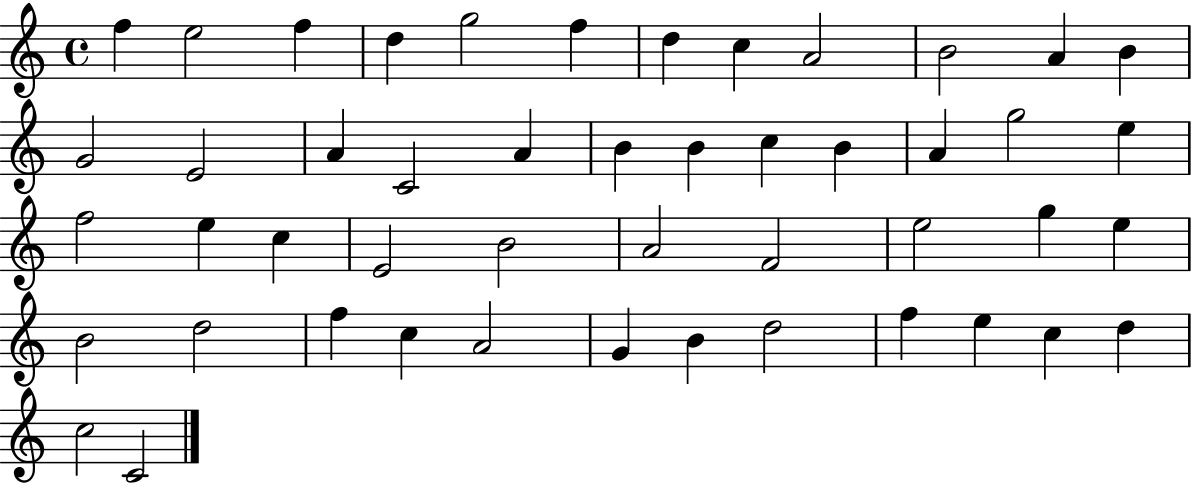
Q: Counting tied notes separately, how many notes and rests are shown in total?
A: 48